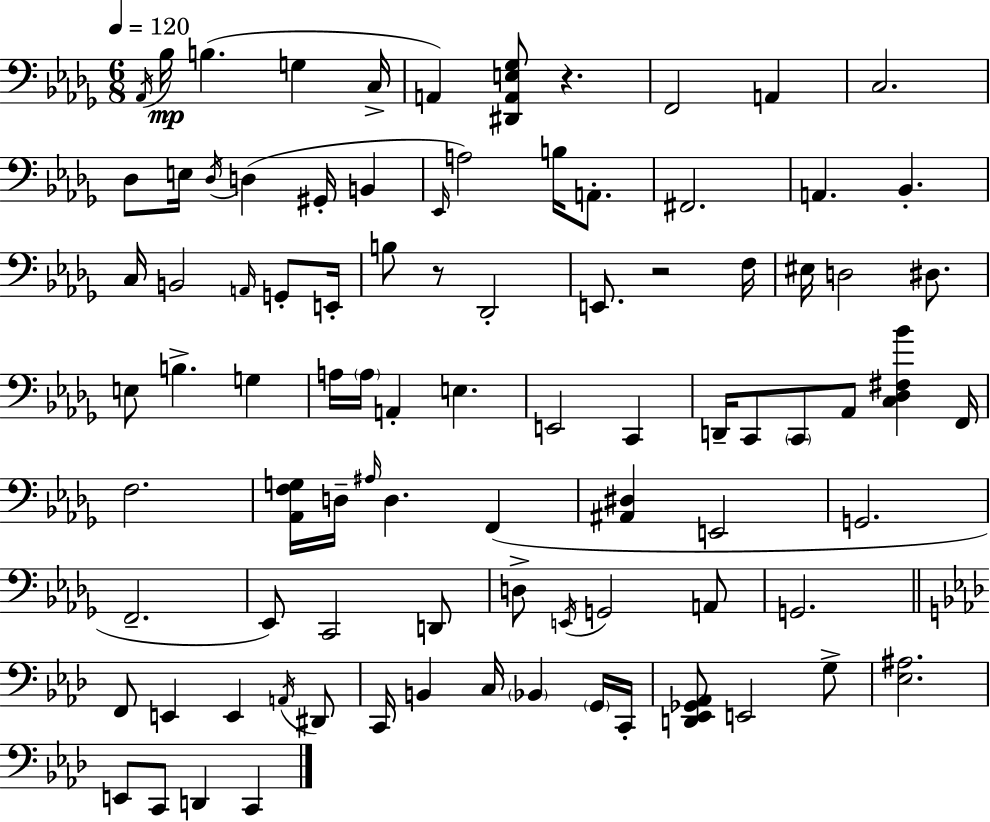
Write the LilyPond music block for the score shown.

{
  \clef bass
  \numericTimeSignature
  \time 6/8
  \key bes \minor
  \tempo 4 = 120
  \acciaccatura { aes,16 }\mp bes16 b4.( g4 c16-> | a,4) <dis, a, e ges>8 r4. | f,2 a,4 | c2. | \break des8 e16 \acciaccatura { des16 } d4( gis,16-. b,4 | \grace { ees,16 } a2) b16 a,8.-. | fis,2. | a,4. bes,4.-. | \break c16 b,2 \grace { a,16 } g,8-. e,16-. | b8 r8 des,2-. | e,8. r2 f16 | eis16 d2 dis8. | \break e8 b4.-> g4 | a16 \parenthesize a16 a,4-. e4. | e,2 c,4 | d,16-- c,8 \parenthesize c,8 aes,8 <c des fis bes'>4 f,16 | \break f2. | <aes, f g>16 d16-- \grace { ais16 } d4. f,4( | <ais, dis>4 e,2 | g,2. | \break f,2.-- | ees,8) c,2 d,8 | d8-> \acciaccatura { e,16 } g,2 a,8 | g,2. | \break \bar "||" \break \key aes \major f,8 e,4 e,4 \acciaccatura { a,16 } dis,8 | c,16 b,4 c16 \parenthesize bes,4 \parenthesize g,16 c,16-. | <d, ees, ges, aes,>8 e,2 g8-> | <ees ais>2. | \break e,8 c,8 d,4 c,4 | \bar "|."
}